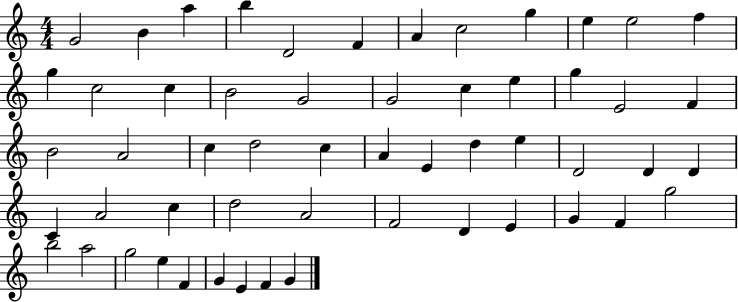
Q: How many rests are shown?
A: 0